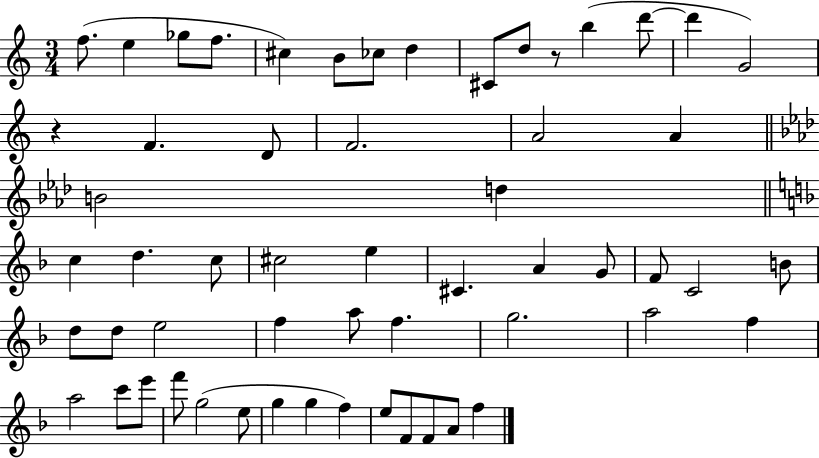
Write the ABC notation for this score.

X:1
T:
M:3/4
L:1/8
K:C
(f3/2 e2 _g f3/2 | ^c2) B _c d2 | ^C d z (b2 d'- | d'2 G4) |
z2 F3 D | F6 | A4 A2 ||
K:Fm
=B4 =d2 ||
K:F
c2 d3 c | ^c4 e2 | ^C3 A2 G | F C4 =B |
d d e4 | f2 a f3 | g6 | a4 f2 |
a4 c' e' | f' (g4 e | g2 g2 f2) | e F F A f2 |]